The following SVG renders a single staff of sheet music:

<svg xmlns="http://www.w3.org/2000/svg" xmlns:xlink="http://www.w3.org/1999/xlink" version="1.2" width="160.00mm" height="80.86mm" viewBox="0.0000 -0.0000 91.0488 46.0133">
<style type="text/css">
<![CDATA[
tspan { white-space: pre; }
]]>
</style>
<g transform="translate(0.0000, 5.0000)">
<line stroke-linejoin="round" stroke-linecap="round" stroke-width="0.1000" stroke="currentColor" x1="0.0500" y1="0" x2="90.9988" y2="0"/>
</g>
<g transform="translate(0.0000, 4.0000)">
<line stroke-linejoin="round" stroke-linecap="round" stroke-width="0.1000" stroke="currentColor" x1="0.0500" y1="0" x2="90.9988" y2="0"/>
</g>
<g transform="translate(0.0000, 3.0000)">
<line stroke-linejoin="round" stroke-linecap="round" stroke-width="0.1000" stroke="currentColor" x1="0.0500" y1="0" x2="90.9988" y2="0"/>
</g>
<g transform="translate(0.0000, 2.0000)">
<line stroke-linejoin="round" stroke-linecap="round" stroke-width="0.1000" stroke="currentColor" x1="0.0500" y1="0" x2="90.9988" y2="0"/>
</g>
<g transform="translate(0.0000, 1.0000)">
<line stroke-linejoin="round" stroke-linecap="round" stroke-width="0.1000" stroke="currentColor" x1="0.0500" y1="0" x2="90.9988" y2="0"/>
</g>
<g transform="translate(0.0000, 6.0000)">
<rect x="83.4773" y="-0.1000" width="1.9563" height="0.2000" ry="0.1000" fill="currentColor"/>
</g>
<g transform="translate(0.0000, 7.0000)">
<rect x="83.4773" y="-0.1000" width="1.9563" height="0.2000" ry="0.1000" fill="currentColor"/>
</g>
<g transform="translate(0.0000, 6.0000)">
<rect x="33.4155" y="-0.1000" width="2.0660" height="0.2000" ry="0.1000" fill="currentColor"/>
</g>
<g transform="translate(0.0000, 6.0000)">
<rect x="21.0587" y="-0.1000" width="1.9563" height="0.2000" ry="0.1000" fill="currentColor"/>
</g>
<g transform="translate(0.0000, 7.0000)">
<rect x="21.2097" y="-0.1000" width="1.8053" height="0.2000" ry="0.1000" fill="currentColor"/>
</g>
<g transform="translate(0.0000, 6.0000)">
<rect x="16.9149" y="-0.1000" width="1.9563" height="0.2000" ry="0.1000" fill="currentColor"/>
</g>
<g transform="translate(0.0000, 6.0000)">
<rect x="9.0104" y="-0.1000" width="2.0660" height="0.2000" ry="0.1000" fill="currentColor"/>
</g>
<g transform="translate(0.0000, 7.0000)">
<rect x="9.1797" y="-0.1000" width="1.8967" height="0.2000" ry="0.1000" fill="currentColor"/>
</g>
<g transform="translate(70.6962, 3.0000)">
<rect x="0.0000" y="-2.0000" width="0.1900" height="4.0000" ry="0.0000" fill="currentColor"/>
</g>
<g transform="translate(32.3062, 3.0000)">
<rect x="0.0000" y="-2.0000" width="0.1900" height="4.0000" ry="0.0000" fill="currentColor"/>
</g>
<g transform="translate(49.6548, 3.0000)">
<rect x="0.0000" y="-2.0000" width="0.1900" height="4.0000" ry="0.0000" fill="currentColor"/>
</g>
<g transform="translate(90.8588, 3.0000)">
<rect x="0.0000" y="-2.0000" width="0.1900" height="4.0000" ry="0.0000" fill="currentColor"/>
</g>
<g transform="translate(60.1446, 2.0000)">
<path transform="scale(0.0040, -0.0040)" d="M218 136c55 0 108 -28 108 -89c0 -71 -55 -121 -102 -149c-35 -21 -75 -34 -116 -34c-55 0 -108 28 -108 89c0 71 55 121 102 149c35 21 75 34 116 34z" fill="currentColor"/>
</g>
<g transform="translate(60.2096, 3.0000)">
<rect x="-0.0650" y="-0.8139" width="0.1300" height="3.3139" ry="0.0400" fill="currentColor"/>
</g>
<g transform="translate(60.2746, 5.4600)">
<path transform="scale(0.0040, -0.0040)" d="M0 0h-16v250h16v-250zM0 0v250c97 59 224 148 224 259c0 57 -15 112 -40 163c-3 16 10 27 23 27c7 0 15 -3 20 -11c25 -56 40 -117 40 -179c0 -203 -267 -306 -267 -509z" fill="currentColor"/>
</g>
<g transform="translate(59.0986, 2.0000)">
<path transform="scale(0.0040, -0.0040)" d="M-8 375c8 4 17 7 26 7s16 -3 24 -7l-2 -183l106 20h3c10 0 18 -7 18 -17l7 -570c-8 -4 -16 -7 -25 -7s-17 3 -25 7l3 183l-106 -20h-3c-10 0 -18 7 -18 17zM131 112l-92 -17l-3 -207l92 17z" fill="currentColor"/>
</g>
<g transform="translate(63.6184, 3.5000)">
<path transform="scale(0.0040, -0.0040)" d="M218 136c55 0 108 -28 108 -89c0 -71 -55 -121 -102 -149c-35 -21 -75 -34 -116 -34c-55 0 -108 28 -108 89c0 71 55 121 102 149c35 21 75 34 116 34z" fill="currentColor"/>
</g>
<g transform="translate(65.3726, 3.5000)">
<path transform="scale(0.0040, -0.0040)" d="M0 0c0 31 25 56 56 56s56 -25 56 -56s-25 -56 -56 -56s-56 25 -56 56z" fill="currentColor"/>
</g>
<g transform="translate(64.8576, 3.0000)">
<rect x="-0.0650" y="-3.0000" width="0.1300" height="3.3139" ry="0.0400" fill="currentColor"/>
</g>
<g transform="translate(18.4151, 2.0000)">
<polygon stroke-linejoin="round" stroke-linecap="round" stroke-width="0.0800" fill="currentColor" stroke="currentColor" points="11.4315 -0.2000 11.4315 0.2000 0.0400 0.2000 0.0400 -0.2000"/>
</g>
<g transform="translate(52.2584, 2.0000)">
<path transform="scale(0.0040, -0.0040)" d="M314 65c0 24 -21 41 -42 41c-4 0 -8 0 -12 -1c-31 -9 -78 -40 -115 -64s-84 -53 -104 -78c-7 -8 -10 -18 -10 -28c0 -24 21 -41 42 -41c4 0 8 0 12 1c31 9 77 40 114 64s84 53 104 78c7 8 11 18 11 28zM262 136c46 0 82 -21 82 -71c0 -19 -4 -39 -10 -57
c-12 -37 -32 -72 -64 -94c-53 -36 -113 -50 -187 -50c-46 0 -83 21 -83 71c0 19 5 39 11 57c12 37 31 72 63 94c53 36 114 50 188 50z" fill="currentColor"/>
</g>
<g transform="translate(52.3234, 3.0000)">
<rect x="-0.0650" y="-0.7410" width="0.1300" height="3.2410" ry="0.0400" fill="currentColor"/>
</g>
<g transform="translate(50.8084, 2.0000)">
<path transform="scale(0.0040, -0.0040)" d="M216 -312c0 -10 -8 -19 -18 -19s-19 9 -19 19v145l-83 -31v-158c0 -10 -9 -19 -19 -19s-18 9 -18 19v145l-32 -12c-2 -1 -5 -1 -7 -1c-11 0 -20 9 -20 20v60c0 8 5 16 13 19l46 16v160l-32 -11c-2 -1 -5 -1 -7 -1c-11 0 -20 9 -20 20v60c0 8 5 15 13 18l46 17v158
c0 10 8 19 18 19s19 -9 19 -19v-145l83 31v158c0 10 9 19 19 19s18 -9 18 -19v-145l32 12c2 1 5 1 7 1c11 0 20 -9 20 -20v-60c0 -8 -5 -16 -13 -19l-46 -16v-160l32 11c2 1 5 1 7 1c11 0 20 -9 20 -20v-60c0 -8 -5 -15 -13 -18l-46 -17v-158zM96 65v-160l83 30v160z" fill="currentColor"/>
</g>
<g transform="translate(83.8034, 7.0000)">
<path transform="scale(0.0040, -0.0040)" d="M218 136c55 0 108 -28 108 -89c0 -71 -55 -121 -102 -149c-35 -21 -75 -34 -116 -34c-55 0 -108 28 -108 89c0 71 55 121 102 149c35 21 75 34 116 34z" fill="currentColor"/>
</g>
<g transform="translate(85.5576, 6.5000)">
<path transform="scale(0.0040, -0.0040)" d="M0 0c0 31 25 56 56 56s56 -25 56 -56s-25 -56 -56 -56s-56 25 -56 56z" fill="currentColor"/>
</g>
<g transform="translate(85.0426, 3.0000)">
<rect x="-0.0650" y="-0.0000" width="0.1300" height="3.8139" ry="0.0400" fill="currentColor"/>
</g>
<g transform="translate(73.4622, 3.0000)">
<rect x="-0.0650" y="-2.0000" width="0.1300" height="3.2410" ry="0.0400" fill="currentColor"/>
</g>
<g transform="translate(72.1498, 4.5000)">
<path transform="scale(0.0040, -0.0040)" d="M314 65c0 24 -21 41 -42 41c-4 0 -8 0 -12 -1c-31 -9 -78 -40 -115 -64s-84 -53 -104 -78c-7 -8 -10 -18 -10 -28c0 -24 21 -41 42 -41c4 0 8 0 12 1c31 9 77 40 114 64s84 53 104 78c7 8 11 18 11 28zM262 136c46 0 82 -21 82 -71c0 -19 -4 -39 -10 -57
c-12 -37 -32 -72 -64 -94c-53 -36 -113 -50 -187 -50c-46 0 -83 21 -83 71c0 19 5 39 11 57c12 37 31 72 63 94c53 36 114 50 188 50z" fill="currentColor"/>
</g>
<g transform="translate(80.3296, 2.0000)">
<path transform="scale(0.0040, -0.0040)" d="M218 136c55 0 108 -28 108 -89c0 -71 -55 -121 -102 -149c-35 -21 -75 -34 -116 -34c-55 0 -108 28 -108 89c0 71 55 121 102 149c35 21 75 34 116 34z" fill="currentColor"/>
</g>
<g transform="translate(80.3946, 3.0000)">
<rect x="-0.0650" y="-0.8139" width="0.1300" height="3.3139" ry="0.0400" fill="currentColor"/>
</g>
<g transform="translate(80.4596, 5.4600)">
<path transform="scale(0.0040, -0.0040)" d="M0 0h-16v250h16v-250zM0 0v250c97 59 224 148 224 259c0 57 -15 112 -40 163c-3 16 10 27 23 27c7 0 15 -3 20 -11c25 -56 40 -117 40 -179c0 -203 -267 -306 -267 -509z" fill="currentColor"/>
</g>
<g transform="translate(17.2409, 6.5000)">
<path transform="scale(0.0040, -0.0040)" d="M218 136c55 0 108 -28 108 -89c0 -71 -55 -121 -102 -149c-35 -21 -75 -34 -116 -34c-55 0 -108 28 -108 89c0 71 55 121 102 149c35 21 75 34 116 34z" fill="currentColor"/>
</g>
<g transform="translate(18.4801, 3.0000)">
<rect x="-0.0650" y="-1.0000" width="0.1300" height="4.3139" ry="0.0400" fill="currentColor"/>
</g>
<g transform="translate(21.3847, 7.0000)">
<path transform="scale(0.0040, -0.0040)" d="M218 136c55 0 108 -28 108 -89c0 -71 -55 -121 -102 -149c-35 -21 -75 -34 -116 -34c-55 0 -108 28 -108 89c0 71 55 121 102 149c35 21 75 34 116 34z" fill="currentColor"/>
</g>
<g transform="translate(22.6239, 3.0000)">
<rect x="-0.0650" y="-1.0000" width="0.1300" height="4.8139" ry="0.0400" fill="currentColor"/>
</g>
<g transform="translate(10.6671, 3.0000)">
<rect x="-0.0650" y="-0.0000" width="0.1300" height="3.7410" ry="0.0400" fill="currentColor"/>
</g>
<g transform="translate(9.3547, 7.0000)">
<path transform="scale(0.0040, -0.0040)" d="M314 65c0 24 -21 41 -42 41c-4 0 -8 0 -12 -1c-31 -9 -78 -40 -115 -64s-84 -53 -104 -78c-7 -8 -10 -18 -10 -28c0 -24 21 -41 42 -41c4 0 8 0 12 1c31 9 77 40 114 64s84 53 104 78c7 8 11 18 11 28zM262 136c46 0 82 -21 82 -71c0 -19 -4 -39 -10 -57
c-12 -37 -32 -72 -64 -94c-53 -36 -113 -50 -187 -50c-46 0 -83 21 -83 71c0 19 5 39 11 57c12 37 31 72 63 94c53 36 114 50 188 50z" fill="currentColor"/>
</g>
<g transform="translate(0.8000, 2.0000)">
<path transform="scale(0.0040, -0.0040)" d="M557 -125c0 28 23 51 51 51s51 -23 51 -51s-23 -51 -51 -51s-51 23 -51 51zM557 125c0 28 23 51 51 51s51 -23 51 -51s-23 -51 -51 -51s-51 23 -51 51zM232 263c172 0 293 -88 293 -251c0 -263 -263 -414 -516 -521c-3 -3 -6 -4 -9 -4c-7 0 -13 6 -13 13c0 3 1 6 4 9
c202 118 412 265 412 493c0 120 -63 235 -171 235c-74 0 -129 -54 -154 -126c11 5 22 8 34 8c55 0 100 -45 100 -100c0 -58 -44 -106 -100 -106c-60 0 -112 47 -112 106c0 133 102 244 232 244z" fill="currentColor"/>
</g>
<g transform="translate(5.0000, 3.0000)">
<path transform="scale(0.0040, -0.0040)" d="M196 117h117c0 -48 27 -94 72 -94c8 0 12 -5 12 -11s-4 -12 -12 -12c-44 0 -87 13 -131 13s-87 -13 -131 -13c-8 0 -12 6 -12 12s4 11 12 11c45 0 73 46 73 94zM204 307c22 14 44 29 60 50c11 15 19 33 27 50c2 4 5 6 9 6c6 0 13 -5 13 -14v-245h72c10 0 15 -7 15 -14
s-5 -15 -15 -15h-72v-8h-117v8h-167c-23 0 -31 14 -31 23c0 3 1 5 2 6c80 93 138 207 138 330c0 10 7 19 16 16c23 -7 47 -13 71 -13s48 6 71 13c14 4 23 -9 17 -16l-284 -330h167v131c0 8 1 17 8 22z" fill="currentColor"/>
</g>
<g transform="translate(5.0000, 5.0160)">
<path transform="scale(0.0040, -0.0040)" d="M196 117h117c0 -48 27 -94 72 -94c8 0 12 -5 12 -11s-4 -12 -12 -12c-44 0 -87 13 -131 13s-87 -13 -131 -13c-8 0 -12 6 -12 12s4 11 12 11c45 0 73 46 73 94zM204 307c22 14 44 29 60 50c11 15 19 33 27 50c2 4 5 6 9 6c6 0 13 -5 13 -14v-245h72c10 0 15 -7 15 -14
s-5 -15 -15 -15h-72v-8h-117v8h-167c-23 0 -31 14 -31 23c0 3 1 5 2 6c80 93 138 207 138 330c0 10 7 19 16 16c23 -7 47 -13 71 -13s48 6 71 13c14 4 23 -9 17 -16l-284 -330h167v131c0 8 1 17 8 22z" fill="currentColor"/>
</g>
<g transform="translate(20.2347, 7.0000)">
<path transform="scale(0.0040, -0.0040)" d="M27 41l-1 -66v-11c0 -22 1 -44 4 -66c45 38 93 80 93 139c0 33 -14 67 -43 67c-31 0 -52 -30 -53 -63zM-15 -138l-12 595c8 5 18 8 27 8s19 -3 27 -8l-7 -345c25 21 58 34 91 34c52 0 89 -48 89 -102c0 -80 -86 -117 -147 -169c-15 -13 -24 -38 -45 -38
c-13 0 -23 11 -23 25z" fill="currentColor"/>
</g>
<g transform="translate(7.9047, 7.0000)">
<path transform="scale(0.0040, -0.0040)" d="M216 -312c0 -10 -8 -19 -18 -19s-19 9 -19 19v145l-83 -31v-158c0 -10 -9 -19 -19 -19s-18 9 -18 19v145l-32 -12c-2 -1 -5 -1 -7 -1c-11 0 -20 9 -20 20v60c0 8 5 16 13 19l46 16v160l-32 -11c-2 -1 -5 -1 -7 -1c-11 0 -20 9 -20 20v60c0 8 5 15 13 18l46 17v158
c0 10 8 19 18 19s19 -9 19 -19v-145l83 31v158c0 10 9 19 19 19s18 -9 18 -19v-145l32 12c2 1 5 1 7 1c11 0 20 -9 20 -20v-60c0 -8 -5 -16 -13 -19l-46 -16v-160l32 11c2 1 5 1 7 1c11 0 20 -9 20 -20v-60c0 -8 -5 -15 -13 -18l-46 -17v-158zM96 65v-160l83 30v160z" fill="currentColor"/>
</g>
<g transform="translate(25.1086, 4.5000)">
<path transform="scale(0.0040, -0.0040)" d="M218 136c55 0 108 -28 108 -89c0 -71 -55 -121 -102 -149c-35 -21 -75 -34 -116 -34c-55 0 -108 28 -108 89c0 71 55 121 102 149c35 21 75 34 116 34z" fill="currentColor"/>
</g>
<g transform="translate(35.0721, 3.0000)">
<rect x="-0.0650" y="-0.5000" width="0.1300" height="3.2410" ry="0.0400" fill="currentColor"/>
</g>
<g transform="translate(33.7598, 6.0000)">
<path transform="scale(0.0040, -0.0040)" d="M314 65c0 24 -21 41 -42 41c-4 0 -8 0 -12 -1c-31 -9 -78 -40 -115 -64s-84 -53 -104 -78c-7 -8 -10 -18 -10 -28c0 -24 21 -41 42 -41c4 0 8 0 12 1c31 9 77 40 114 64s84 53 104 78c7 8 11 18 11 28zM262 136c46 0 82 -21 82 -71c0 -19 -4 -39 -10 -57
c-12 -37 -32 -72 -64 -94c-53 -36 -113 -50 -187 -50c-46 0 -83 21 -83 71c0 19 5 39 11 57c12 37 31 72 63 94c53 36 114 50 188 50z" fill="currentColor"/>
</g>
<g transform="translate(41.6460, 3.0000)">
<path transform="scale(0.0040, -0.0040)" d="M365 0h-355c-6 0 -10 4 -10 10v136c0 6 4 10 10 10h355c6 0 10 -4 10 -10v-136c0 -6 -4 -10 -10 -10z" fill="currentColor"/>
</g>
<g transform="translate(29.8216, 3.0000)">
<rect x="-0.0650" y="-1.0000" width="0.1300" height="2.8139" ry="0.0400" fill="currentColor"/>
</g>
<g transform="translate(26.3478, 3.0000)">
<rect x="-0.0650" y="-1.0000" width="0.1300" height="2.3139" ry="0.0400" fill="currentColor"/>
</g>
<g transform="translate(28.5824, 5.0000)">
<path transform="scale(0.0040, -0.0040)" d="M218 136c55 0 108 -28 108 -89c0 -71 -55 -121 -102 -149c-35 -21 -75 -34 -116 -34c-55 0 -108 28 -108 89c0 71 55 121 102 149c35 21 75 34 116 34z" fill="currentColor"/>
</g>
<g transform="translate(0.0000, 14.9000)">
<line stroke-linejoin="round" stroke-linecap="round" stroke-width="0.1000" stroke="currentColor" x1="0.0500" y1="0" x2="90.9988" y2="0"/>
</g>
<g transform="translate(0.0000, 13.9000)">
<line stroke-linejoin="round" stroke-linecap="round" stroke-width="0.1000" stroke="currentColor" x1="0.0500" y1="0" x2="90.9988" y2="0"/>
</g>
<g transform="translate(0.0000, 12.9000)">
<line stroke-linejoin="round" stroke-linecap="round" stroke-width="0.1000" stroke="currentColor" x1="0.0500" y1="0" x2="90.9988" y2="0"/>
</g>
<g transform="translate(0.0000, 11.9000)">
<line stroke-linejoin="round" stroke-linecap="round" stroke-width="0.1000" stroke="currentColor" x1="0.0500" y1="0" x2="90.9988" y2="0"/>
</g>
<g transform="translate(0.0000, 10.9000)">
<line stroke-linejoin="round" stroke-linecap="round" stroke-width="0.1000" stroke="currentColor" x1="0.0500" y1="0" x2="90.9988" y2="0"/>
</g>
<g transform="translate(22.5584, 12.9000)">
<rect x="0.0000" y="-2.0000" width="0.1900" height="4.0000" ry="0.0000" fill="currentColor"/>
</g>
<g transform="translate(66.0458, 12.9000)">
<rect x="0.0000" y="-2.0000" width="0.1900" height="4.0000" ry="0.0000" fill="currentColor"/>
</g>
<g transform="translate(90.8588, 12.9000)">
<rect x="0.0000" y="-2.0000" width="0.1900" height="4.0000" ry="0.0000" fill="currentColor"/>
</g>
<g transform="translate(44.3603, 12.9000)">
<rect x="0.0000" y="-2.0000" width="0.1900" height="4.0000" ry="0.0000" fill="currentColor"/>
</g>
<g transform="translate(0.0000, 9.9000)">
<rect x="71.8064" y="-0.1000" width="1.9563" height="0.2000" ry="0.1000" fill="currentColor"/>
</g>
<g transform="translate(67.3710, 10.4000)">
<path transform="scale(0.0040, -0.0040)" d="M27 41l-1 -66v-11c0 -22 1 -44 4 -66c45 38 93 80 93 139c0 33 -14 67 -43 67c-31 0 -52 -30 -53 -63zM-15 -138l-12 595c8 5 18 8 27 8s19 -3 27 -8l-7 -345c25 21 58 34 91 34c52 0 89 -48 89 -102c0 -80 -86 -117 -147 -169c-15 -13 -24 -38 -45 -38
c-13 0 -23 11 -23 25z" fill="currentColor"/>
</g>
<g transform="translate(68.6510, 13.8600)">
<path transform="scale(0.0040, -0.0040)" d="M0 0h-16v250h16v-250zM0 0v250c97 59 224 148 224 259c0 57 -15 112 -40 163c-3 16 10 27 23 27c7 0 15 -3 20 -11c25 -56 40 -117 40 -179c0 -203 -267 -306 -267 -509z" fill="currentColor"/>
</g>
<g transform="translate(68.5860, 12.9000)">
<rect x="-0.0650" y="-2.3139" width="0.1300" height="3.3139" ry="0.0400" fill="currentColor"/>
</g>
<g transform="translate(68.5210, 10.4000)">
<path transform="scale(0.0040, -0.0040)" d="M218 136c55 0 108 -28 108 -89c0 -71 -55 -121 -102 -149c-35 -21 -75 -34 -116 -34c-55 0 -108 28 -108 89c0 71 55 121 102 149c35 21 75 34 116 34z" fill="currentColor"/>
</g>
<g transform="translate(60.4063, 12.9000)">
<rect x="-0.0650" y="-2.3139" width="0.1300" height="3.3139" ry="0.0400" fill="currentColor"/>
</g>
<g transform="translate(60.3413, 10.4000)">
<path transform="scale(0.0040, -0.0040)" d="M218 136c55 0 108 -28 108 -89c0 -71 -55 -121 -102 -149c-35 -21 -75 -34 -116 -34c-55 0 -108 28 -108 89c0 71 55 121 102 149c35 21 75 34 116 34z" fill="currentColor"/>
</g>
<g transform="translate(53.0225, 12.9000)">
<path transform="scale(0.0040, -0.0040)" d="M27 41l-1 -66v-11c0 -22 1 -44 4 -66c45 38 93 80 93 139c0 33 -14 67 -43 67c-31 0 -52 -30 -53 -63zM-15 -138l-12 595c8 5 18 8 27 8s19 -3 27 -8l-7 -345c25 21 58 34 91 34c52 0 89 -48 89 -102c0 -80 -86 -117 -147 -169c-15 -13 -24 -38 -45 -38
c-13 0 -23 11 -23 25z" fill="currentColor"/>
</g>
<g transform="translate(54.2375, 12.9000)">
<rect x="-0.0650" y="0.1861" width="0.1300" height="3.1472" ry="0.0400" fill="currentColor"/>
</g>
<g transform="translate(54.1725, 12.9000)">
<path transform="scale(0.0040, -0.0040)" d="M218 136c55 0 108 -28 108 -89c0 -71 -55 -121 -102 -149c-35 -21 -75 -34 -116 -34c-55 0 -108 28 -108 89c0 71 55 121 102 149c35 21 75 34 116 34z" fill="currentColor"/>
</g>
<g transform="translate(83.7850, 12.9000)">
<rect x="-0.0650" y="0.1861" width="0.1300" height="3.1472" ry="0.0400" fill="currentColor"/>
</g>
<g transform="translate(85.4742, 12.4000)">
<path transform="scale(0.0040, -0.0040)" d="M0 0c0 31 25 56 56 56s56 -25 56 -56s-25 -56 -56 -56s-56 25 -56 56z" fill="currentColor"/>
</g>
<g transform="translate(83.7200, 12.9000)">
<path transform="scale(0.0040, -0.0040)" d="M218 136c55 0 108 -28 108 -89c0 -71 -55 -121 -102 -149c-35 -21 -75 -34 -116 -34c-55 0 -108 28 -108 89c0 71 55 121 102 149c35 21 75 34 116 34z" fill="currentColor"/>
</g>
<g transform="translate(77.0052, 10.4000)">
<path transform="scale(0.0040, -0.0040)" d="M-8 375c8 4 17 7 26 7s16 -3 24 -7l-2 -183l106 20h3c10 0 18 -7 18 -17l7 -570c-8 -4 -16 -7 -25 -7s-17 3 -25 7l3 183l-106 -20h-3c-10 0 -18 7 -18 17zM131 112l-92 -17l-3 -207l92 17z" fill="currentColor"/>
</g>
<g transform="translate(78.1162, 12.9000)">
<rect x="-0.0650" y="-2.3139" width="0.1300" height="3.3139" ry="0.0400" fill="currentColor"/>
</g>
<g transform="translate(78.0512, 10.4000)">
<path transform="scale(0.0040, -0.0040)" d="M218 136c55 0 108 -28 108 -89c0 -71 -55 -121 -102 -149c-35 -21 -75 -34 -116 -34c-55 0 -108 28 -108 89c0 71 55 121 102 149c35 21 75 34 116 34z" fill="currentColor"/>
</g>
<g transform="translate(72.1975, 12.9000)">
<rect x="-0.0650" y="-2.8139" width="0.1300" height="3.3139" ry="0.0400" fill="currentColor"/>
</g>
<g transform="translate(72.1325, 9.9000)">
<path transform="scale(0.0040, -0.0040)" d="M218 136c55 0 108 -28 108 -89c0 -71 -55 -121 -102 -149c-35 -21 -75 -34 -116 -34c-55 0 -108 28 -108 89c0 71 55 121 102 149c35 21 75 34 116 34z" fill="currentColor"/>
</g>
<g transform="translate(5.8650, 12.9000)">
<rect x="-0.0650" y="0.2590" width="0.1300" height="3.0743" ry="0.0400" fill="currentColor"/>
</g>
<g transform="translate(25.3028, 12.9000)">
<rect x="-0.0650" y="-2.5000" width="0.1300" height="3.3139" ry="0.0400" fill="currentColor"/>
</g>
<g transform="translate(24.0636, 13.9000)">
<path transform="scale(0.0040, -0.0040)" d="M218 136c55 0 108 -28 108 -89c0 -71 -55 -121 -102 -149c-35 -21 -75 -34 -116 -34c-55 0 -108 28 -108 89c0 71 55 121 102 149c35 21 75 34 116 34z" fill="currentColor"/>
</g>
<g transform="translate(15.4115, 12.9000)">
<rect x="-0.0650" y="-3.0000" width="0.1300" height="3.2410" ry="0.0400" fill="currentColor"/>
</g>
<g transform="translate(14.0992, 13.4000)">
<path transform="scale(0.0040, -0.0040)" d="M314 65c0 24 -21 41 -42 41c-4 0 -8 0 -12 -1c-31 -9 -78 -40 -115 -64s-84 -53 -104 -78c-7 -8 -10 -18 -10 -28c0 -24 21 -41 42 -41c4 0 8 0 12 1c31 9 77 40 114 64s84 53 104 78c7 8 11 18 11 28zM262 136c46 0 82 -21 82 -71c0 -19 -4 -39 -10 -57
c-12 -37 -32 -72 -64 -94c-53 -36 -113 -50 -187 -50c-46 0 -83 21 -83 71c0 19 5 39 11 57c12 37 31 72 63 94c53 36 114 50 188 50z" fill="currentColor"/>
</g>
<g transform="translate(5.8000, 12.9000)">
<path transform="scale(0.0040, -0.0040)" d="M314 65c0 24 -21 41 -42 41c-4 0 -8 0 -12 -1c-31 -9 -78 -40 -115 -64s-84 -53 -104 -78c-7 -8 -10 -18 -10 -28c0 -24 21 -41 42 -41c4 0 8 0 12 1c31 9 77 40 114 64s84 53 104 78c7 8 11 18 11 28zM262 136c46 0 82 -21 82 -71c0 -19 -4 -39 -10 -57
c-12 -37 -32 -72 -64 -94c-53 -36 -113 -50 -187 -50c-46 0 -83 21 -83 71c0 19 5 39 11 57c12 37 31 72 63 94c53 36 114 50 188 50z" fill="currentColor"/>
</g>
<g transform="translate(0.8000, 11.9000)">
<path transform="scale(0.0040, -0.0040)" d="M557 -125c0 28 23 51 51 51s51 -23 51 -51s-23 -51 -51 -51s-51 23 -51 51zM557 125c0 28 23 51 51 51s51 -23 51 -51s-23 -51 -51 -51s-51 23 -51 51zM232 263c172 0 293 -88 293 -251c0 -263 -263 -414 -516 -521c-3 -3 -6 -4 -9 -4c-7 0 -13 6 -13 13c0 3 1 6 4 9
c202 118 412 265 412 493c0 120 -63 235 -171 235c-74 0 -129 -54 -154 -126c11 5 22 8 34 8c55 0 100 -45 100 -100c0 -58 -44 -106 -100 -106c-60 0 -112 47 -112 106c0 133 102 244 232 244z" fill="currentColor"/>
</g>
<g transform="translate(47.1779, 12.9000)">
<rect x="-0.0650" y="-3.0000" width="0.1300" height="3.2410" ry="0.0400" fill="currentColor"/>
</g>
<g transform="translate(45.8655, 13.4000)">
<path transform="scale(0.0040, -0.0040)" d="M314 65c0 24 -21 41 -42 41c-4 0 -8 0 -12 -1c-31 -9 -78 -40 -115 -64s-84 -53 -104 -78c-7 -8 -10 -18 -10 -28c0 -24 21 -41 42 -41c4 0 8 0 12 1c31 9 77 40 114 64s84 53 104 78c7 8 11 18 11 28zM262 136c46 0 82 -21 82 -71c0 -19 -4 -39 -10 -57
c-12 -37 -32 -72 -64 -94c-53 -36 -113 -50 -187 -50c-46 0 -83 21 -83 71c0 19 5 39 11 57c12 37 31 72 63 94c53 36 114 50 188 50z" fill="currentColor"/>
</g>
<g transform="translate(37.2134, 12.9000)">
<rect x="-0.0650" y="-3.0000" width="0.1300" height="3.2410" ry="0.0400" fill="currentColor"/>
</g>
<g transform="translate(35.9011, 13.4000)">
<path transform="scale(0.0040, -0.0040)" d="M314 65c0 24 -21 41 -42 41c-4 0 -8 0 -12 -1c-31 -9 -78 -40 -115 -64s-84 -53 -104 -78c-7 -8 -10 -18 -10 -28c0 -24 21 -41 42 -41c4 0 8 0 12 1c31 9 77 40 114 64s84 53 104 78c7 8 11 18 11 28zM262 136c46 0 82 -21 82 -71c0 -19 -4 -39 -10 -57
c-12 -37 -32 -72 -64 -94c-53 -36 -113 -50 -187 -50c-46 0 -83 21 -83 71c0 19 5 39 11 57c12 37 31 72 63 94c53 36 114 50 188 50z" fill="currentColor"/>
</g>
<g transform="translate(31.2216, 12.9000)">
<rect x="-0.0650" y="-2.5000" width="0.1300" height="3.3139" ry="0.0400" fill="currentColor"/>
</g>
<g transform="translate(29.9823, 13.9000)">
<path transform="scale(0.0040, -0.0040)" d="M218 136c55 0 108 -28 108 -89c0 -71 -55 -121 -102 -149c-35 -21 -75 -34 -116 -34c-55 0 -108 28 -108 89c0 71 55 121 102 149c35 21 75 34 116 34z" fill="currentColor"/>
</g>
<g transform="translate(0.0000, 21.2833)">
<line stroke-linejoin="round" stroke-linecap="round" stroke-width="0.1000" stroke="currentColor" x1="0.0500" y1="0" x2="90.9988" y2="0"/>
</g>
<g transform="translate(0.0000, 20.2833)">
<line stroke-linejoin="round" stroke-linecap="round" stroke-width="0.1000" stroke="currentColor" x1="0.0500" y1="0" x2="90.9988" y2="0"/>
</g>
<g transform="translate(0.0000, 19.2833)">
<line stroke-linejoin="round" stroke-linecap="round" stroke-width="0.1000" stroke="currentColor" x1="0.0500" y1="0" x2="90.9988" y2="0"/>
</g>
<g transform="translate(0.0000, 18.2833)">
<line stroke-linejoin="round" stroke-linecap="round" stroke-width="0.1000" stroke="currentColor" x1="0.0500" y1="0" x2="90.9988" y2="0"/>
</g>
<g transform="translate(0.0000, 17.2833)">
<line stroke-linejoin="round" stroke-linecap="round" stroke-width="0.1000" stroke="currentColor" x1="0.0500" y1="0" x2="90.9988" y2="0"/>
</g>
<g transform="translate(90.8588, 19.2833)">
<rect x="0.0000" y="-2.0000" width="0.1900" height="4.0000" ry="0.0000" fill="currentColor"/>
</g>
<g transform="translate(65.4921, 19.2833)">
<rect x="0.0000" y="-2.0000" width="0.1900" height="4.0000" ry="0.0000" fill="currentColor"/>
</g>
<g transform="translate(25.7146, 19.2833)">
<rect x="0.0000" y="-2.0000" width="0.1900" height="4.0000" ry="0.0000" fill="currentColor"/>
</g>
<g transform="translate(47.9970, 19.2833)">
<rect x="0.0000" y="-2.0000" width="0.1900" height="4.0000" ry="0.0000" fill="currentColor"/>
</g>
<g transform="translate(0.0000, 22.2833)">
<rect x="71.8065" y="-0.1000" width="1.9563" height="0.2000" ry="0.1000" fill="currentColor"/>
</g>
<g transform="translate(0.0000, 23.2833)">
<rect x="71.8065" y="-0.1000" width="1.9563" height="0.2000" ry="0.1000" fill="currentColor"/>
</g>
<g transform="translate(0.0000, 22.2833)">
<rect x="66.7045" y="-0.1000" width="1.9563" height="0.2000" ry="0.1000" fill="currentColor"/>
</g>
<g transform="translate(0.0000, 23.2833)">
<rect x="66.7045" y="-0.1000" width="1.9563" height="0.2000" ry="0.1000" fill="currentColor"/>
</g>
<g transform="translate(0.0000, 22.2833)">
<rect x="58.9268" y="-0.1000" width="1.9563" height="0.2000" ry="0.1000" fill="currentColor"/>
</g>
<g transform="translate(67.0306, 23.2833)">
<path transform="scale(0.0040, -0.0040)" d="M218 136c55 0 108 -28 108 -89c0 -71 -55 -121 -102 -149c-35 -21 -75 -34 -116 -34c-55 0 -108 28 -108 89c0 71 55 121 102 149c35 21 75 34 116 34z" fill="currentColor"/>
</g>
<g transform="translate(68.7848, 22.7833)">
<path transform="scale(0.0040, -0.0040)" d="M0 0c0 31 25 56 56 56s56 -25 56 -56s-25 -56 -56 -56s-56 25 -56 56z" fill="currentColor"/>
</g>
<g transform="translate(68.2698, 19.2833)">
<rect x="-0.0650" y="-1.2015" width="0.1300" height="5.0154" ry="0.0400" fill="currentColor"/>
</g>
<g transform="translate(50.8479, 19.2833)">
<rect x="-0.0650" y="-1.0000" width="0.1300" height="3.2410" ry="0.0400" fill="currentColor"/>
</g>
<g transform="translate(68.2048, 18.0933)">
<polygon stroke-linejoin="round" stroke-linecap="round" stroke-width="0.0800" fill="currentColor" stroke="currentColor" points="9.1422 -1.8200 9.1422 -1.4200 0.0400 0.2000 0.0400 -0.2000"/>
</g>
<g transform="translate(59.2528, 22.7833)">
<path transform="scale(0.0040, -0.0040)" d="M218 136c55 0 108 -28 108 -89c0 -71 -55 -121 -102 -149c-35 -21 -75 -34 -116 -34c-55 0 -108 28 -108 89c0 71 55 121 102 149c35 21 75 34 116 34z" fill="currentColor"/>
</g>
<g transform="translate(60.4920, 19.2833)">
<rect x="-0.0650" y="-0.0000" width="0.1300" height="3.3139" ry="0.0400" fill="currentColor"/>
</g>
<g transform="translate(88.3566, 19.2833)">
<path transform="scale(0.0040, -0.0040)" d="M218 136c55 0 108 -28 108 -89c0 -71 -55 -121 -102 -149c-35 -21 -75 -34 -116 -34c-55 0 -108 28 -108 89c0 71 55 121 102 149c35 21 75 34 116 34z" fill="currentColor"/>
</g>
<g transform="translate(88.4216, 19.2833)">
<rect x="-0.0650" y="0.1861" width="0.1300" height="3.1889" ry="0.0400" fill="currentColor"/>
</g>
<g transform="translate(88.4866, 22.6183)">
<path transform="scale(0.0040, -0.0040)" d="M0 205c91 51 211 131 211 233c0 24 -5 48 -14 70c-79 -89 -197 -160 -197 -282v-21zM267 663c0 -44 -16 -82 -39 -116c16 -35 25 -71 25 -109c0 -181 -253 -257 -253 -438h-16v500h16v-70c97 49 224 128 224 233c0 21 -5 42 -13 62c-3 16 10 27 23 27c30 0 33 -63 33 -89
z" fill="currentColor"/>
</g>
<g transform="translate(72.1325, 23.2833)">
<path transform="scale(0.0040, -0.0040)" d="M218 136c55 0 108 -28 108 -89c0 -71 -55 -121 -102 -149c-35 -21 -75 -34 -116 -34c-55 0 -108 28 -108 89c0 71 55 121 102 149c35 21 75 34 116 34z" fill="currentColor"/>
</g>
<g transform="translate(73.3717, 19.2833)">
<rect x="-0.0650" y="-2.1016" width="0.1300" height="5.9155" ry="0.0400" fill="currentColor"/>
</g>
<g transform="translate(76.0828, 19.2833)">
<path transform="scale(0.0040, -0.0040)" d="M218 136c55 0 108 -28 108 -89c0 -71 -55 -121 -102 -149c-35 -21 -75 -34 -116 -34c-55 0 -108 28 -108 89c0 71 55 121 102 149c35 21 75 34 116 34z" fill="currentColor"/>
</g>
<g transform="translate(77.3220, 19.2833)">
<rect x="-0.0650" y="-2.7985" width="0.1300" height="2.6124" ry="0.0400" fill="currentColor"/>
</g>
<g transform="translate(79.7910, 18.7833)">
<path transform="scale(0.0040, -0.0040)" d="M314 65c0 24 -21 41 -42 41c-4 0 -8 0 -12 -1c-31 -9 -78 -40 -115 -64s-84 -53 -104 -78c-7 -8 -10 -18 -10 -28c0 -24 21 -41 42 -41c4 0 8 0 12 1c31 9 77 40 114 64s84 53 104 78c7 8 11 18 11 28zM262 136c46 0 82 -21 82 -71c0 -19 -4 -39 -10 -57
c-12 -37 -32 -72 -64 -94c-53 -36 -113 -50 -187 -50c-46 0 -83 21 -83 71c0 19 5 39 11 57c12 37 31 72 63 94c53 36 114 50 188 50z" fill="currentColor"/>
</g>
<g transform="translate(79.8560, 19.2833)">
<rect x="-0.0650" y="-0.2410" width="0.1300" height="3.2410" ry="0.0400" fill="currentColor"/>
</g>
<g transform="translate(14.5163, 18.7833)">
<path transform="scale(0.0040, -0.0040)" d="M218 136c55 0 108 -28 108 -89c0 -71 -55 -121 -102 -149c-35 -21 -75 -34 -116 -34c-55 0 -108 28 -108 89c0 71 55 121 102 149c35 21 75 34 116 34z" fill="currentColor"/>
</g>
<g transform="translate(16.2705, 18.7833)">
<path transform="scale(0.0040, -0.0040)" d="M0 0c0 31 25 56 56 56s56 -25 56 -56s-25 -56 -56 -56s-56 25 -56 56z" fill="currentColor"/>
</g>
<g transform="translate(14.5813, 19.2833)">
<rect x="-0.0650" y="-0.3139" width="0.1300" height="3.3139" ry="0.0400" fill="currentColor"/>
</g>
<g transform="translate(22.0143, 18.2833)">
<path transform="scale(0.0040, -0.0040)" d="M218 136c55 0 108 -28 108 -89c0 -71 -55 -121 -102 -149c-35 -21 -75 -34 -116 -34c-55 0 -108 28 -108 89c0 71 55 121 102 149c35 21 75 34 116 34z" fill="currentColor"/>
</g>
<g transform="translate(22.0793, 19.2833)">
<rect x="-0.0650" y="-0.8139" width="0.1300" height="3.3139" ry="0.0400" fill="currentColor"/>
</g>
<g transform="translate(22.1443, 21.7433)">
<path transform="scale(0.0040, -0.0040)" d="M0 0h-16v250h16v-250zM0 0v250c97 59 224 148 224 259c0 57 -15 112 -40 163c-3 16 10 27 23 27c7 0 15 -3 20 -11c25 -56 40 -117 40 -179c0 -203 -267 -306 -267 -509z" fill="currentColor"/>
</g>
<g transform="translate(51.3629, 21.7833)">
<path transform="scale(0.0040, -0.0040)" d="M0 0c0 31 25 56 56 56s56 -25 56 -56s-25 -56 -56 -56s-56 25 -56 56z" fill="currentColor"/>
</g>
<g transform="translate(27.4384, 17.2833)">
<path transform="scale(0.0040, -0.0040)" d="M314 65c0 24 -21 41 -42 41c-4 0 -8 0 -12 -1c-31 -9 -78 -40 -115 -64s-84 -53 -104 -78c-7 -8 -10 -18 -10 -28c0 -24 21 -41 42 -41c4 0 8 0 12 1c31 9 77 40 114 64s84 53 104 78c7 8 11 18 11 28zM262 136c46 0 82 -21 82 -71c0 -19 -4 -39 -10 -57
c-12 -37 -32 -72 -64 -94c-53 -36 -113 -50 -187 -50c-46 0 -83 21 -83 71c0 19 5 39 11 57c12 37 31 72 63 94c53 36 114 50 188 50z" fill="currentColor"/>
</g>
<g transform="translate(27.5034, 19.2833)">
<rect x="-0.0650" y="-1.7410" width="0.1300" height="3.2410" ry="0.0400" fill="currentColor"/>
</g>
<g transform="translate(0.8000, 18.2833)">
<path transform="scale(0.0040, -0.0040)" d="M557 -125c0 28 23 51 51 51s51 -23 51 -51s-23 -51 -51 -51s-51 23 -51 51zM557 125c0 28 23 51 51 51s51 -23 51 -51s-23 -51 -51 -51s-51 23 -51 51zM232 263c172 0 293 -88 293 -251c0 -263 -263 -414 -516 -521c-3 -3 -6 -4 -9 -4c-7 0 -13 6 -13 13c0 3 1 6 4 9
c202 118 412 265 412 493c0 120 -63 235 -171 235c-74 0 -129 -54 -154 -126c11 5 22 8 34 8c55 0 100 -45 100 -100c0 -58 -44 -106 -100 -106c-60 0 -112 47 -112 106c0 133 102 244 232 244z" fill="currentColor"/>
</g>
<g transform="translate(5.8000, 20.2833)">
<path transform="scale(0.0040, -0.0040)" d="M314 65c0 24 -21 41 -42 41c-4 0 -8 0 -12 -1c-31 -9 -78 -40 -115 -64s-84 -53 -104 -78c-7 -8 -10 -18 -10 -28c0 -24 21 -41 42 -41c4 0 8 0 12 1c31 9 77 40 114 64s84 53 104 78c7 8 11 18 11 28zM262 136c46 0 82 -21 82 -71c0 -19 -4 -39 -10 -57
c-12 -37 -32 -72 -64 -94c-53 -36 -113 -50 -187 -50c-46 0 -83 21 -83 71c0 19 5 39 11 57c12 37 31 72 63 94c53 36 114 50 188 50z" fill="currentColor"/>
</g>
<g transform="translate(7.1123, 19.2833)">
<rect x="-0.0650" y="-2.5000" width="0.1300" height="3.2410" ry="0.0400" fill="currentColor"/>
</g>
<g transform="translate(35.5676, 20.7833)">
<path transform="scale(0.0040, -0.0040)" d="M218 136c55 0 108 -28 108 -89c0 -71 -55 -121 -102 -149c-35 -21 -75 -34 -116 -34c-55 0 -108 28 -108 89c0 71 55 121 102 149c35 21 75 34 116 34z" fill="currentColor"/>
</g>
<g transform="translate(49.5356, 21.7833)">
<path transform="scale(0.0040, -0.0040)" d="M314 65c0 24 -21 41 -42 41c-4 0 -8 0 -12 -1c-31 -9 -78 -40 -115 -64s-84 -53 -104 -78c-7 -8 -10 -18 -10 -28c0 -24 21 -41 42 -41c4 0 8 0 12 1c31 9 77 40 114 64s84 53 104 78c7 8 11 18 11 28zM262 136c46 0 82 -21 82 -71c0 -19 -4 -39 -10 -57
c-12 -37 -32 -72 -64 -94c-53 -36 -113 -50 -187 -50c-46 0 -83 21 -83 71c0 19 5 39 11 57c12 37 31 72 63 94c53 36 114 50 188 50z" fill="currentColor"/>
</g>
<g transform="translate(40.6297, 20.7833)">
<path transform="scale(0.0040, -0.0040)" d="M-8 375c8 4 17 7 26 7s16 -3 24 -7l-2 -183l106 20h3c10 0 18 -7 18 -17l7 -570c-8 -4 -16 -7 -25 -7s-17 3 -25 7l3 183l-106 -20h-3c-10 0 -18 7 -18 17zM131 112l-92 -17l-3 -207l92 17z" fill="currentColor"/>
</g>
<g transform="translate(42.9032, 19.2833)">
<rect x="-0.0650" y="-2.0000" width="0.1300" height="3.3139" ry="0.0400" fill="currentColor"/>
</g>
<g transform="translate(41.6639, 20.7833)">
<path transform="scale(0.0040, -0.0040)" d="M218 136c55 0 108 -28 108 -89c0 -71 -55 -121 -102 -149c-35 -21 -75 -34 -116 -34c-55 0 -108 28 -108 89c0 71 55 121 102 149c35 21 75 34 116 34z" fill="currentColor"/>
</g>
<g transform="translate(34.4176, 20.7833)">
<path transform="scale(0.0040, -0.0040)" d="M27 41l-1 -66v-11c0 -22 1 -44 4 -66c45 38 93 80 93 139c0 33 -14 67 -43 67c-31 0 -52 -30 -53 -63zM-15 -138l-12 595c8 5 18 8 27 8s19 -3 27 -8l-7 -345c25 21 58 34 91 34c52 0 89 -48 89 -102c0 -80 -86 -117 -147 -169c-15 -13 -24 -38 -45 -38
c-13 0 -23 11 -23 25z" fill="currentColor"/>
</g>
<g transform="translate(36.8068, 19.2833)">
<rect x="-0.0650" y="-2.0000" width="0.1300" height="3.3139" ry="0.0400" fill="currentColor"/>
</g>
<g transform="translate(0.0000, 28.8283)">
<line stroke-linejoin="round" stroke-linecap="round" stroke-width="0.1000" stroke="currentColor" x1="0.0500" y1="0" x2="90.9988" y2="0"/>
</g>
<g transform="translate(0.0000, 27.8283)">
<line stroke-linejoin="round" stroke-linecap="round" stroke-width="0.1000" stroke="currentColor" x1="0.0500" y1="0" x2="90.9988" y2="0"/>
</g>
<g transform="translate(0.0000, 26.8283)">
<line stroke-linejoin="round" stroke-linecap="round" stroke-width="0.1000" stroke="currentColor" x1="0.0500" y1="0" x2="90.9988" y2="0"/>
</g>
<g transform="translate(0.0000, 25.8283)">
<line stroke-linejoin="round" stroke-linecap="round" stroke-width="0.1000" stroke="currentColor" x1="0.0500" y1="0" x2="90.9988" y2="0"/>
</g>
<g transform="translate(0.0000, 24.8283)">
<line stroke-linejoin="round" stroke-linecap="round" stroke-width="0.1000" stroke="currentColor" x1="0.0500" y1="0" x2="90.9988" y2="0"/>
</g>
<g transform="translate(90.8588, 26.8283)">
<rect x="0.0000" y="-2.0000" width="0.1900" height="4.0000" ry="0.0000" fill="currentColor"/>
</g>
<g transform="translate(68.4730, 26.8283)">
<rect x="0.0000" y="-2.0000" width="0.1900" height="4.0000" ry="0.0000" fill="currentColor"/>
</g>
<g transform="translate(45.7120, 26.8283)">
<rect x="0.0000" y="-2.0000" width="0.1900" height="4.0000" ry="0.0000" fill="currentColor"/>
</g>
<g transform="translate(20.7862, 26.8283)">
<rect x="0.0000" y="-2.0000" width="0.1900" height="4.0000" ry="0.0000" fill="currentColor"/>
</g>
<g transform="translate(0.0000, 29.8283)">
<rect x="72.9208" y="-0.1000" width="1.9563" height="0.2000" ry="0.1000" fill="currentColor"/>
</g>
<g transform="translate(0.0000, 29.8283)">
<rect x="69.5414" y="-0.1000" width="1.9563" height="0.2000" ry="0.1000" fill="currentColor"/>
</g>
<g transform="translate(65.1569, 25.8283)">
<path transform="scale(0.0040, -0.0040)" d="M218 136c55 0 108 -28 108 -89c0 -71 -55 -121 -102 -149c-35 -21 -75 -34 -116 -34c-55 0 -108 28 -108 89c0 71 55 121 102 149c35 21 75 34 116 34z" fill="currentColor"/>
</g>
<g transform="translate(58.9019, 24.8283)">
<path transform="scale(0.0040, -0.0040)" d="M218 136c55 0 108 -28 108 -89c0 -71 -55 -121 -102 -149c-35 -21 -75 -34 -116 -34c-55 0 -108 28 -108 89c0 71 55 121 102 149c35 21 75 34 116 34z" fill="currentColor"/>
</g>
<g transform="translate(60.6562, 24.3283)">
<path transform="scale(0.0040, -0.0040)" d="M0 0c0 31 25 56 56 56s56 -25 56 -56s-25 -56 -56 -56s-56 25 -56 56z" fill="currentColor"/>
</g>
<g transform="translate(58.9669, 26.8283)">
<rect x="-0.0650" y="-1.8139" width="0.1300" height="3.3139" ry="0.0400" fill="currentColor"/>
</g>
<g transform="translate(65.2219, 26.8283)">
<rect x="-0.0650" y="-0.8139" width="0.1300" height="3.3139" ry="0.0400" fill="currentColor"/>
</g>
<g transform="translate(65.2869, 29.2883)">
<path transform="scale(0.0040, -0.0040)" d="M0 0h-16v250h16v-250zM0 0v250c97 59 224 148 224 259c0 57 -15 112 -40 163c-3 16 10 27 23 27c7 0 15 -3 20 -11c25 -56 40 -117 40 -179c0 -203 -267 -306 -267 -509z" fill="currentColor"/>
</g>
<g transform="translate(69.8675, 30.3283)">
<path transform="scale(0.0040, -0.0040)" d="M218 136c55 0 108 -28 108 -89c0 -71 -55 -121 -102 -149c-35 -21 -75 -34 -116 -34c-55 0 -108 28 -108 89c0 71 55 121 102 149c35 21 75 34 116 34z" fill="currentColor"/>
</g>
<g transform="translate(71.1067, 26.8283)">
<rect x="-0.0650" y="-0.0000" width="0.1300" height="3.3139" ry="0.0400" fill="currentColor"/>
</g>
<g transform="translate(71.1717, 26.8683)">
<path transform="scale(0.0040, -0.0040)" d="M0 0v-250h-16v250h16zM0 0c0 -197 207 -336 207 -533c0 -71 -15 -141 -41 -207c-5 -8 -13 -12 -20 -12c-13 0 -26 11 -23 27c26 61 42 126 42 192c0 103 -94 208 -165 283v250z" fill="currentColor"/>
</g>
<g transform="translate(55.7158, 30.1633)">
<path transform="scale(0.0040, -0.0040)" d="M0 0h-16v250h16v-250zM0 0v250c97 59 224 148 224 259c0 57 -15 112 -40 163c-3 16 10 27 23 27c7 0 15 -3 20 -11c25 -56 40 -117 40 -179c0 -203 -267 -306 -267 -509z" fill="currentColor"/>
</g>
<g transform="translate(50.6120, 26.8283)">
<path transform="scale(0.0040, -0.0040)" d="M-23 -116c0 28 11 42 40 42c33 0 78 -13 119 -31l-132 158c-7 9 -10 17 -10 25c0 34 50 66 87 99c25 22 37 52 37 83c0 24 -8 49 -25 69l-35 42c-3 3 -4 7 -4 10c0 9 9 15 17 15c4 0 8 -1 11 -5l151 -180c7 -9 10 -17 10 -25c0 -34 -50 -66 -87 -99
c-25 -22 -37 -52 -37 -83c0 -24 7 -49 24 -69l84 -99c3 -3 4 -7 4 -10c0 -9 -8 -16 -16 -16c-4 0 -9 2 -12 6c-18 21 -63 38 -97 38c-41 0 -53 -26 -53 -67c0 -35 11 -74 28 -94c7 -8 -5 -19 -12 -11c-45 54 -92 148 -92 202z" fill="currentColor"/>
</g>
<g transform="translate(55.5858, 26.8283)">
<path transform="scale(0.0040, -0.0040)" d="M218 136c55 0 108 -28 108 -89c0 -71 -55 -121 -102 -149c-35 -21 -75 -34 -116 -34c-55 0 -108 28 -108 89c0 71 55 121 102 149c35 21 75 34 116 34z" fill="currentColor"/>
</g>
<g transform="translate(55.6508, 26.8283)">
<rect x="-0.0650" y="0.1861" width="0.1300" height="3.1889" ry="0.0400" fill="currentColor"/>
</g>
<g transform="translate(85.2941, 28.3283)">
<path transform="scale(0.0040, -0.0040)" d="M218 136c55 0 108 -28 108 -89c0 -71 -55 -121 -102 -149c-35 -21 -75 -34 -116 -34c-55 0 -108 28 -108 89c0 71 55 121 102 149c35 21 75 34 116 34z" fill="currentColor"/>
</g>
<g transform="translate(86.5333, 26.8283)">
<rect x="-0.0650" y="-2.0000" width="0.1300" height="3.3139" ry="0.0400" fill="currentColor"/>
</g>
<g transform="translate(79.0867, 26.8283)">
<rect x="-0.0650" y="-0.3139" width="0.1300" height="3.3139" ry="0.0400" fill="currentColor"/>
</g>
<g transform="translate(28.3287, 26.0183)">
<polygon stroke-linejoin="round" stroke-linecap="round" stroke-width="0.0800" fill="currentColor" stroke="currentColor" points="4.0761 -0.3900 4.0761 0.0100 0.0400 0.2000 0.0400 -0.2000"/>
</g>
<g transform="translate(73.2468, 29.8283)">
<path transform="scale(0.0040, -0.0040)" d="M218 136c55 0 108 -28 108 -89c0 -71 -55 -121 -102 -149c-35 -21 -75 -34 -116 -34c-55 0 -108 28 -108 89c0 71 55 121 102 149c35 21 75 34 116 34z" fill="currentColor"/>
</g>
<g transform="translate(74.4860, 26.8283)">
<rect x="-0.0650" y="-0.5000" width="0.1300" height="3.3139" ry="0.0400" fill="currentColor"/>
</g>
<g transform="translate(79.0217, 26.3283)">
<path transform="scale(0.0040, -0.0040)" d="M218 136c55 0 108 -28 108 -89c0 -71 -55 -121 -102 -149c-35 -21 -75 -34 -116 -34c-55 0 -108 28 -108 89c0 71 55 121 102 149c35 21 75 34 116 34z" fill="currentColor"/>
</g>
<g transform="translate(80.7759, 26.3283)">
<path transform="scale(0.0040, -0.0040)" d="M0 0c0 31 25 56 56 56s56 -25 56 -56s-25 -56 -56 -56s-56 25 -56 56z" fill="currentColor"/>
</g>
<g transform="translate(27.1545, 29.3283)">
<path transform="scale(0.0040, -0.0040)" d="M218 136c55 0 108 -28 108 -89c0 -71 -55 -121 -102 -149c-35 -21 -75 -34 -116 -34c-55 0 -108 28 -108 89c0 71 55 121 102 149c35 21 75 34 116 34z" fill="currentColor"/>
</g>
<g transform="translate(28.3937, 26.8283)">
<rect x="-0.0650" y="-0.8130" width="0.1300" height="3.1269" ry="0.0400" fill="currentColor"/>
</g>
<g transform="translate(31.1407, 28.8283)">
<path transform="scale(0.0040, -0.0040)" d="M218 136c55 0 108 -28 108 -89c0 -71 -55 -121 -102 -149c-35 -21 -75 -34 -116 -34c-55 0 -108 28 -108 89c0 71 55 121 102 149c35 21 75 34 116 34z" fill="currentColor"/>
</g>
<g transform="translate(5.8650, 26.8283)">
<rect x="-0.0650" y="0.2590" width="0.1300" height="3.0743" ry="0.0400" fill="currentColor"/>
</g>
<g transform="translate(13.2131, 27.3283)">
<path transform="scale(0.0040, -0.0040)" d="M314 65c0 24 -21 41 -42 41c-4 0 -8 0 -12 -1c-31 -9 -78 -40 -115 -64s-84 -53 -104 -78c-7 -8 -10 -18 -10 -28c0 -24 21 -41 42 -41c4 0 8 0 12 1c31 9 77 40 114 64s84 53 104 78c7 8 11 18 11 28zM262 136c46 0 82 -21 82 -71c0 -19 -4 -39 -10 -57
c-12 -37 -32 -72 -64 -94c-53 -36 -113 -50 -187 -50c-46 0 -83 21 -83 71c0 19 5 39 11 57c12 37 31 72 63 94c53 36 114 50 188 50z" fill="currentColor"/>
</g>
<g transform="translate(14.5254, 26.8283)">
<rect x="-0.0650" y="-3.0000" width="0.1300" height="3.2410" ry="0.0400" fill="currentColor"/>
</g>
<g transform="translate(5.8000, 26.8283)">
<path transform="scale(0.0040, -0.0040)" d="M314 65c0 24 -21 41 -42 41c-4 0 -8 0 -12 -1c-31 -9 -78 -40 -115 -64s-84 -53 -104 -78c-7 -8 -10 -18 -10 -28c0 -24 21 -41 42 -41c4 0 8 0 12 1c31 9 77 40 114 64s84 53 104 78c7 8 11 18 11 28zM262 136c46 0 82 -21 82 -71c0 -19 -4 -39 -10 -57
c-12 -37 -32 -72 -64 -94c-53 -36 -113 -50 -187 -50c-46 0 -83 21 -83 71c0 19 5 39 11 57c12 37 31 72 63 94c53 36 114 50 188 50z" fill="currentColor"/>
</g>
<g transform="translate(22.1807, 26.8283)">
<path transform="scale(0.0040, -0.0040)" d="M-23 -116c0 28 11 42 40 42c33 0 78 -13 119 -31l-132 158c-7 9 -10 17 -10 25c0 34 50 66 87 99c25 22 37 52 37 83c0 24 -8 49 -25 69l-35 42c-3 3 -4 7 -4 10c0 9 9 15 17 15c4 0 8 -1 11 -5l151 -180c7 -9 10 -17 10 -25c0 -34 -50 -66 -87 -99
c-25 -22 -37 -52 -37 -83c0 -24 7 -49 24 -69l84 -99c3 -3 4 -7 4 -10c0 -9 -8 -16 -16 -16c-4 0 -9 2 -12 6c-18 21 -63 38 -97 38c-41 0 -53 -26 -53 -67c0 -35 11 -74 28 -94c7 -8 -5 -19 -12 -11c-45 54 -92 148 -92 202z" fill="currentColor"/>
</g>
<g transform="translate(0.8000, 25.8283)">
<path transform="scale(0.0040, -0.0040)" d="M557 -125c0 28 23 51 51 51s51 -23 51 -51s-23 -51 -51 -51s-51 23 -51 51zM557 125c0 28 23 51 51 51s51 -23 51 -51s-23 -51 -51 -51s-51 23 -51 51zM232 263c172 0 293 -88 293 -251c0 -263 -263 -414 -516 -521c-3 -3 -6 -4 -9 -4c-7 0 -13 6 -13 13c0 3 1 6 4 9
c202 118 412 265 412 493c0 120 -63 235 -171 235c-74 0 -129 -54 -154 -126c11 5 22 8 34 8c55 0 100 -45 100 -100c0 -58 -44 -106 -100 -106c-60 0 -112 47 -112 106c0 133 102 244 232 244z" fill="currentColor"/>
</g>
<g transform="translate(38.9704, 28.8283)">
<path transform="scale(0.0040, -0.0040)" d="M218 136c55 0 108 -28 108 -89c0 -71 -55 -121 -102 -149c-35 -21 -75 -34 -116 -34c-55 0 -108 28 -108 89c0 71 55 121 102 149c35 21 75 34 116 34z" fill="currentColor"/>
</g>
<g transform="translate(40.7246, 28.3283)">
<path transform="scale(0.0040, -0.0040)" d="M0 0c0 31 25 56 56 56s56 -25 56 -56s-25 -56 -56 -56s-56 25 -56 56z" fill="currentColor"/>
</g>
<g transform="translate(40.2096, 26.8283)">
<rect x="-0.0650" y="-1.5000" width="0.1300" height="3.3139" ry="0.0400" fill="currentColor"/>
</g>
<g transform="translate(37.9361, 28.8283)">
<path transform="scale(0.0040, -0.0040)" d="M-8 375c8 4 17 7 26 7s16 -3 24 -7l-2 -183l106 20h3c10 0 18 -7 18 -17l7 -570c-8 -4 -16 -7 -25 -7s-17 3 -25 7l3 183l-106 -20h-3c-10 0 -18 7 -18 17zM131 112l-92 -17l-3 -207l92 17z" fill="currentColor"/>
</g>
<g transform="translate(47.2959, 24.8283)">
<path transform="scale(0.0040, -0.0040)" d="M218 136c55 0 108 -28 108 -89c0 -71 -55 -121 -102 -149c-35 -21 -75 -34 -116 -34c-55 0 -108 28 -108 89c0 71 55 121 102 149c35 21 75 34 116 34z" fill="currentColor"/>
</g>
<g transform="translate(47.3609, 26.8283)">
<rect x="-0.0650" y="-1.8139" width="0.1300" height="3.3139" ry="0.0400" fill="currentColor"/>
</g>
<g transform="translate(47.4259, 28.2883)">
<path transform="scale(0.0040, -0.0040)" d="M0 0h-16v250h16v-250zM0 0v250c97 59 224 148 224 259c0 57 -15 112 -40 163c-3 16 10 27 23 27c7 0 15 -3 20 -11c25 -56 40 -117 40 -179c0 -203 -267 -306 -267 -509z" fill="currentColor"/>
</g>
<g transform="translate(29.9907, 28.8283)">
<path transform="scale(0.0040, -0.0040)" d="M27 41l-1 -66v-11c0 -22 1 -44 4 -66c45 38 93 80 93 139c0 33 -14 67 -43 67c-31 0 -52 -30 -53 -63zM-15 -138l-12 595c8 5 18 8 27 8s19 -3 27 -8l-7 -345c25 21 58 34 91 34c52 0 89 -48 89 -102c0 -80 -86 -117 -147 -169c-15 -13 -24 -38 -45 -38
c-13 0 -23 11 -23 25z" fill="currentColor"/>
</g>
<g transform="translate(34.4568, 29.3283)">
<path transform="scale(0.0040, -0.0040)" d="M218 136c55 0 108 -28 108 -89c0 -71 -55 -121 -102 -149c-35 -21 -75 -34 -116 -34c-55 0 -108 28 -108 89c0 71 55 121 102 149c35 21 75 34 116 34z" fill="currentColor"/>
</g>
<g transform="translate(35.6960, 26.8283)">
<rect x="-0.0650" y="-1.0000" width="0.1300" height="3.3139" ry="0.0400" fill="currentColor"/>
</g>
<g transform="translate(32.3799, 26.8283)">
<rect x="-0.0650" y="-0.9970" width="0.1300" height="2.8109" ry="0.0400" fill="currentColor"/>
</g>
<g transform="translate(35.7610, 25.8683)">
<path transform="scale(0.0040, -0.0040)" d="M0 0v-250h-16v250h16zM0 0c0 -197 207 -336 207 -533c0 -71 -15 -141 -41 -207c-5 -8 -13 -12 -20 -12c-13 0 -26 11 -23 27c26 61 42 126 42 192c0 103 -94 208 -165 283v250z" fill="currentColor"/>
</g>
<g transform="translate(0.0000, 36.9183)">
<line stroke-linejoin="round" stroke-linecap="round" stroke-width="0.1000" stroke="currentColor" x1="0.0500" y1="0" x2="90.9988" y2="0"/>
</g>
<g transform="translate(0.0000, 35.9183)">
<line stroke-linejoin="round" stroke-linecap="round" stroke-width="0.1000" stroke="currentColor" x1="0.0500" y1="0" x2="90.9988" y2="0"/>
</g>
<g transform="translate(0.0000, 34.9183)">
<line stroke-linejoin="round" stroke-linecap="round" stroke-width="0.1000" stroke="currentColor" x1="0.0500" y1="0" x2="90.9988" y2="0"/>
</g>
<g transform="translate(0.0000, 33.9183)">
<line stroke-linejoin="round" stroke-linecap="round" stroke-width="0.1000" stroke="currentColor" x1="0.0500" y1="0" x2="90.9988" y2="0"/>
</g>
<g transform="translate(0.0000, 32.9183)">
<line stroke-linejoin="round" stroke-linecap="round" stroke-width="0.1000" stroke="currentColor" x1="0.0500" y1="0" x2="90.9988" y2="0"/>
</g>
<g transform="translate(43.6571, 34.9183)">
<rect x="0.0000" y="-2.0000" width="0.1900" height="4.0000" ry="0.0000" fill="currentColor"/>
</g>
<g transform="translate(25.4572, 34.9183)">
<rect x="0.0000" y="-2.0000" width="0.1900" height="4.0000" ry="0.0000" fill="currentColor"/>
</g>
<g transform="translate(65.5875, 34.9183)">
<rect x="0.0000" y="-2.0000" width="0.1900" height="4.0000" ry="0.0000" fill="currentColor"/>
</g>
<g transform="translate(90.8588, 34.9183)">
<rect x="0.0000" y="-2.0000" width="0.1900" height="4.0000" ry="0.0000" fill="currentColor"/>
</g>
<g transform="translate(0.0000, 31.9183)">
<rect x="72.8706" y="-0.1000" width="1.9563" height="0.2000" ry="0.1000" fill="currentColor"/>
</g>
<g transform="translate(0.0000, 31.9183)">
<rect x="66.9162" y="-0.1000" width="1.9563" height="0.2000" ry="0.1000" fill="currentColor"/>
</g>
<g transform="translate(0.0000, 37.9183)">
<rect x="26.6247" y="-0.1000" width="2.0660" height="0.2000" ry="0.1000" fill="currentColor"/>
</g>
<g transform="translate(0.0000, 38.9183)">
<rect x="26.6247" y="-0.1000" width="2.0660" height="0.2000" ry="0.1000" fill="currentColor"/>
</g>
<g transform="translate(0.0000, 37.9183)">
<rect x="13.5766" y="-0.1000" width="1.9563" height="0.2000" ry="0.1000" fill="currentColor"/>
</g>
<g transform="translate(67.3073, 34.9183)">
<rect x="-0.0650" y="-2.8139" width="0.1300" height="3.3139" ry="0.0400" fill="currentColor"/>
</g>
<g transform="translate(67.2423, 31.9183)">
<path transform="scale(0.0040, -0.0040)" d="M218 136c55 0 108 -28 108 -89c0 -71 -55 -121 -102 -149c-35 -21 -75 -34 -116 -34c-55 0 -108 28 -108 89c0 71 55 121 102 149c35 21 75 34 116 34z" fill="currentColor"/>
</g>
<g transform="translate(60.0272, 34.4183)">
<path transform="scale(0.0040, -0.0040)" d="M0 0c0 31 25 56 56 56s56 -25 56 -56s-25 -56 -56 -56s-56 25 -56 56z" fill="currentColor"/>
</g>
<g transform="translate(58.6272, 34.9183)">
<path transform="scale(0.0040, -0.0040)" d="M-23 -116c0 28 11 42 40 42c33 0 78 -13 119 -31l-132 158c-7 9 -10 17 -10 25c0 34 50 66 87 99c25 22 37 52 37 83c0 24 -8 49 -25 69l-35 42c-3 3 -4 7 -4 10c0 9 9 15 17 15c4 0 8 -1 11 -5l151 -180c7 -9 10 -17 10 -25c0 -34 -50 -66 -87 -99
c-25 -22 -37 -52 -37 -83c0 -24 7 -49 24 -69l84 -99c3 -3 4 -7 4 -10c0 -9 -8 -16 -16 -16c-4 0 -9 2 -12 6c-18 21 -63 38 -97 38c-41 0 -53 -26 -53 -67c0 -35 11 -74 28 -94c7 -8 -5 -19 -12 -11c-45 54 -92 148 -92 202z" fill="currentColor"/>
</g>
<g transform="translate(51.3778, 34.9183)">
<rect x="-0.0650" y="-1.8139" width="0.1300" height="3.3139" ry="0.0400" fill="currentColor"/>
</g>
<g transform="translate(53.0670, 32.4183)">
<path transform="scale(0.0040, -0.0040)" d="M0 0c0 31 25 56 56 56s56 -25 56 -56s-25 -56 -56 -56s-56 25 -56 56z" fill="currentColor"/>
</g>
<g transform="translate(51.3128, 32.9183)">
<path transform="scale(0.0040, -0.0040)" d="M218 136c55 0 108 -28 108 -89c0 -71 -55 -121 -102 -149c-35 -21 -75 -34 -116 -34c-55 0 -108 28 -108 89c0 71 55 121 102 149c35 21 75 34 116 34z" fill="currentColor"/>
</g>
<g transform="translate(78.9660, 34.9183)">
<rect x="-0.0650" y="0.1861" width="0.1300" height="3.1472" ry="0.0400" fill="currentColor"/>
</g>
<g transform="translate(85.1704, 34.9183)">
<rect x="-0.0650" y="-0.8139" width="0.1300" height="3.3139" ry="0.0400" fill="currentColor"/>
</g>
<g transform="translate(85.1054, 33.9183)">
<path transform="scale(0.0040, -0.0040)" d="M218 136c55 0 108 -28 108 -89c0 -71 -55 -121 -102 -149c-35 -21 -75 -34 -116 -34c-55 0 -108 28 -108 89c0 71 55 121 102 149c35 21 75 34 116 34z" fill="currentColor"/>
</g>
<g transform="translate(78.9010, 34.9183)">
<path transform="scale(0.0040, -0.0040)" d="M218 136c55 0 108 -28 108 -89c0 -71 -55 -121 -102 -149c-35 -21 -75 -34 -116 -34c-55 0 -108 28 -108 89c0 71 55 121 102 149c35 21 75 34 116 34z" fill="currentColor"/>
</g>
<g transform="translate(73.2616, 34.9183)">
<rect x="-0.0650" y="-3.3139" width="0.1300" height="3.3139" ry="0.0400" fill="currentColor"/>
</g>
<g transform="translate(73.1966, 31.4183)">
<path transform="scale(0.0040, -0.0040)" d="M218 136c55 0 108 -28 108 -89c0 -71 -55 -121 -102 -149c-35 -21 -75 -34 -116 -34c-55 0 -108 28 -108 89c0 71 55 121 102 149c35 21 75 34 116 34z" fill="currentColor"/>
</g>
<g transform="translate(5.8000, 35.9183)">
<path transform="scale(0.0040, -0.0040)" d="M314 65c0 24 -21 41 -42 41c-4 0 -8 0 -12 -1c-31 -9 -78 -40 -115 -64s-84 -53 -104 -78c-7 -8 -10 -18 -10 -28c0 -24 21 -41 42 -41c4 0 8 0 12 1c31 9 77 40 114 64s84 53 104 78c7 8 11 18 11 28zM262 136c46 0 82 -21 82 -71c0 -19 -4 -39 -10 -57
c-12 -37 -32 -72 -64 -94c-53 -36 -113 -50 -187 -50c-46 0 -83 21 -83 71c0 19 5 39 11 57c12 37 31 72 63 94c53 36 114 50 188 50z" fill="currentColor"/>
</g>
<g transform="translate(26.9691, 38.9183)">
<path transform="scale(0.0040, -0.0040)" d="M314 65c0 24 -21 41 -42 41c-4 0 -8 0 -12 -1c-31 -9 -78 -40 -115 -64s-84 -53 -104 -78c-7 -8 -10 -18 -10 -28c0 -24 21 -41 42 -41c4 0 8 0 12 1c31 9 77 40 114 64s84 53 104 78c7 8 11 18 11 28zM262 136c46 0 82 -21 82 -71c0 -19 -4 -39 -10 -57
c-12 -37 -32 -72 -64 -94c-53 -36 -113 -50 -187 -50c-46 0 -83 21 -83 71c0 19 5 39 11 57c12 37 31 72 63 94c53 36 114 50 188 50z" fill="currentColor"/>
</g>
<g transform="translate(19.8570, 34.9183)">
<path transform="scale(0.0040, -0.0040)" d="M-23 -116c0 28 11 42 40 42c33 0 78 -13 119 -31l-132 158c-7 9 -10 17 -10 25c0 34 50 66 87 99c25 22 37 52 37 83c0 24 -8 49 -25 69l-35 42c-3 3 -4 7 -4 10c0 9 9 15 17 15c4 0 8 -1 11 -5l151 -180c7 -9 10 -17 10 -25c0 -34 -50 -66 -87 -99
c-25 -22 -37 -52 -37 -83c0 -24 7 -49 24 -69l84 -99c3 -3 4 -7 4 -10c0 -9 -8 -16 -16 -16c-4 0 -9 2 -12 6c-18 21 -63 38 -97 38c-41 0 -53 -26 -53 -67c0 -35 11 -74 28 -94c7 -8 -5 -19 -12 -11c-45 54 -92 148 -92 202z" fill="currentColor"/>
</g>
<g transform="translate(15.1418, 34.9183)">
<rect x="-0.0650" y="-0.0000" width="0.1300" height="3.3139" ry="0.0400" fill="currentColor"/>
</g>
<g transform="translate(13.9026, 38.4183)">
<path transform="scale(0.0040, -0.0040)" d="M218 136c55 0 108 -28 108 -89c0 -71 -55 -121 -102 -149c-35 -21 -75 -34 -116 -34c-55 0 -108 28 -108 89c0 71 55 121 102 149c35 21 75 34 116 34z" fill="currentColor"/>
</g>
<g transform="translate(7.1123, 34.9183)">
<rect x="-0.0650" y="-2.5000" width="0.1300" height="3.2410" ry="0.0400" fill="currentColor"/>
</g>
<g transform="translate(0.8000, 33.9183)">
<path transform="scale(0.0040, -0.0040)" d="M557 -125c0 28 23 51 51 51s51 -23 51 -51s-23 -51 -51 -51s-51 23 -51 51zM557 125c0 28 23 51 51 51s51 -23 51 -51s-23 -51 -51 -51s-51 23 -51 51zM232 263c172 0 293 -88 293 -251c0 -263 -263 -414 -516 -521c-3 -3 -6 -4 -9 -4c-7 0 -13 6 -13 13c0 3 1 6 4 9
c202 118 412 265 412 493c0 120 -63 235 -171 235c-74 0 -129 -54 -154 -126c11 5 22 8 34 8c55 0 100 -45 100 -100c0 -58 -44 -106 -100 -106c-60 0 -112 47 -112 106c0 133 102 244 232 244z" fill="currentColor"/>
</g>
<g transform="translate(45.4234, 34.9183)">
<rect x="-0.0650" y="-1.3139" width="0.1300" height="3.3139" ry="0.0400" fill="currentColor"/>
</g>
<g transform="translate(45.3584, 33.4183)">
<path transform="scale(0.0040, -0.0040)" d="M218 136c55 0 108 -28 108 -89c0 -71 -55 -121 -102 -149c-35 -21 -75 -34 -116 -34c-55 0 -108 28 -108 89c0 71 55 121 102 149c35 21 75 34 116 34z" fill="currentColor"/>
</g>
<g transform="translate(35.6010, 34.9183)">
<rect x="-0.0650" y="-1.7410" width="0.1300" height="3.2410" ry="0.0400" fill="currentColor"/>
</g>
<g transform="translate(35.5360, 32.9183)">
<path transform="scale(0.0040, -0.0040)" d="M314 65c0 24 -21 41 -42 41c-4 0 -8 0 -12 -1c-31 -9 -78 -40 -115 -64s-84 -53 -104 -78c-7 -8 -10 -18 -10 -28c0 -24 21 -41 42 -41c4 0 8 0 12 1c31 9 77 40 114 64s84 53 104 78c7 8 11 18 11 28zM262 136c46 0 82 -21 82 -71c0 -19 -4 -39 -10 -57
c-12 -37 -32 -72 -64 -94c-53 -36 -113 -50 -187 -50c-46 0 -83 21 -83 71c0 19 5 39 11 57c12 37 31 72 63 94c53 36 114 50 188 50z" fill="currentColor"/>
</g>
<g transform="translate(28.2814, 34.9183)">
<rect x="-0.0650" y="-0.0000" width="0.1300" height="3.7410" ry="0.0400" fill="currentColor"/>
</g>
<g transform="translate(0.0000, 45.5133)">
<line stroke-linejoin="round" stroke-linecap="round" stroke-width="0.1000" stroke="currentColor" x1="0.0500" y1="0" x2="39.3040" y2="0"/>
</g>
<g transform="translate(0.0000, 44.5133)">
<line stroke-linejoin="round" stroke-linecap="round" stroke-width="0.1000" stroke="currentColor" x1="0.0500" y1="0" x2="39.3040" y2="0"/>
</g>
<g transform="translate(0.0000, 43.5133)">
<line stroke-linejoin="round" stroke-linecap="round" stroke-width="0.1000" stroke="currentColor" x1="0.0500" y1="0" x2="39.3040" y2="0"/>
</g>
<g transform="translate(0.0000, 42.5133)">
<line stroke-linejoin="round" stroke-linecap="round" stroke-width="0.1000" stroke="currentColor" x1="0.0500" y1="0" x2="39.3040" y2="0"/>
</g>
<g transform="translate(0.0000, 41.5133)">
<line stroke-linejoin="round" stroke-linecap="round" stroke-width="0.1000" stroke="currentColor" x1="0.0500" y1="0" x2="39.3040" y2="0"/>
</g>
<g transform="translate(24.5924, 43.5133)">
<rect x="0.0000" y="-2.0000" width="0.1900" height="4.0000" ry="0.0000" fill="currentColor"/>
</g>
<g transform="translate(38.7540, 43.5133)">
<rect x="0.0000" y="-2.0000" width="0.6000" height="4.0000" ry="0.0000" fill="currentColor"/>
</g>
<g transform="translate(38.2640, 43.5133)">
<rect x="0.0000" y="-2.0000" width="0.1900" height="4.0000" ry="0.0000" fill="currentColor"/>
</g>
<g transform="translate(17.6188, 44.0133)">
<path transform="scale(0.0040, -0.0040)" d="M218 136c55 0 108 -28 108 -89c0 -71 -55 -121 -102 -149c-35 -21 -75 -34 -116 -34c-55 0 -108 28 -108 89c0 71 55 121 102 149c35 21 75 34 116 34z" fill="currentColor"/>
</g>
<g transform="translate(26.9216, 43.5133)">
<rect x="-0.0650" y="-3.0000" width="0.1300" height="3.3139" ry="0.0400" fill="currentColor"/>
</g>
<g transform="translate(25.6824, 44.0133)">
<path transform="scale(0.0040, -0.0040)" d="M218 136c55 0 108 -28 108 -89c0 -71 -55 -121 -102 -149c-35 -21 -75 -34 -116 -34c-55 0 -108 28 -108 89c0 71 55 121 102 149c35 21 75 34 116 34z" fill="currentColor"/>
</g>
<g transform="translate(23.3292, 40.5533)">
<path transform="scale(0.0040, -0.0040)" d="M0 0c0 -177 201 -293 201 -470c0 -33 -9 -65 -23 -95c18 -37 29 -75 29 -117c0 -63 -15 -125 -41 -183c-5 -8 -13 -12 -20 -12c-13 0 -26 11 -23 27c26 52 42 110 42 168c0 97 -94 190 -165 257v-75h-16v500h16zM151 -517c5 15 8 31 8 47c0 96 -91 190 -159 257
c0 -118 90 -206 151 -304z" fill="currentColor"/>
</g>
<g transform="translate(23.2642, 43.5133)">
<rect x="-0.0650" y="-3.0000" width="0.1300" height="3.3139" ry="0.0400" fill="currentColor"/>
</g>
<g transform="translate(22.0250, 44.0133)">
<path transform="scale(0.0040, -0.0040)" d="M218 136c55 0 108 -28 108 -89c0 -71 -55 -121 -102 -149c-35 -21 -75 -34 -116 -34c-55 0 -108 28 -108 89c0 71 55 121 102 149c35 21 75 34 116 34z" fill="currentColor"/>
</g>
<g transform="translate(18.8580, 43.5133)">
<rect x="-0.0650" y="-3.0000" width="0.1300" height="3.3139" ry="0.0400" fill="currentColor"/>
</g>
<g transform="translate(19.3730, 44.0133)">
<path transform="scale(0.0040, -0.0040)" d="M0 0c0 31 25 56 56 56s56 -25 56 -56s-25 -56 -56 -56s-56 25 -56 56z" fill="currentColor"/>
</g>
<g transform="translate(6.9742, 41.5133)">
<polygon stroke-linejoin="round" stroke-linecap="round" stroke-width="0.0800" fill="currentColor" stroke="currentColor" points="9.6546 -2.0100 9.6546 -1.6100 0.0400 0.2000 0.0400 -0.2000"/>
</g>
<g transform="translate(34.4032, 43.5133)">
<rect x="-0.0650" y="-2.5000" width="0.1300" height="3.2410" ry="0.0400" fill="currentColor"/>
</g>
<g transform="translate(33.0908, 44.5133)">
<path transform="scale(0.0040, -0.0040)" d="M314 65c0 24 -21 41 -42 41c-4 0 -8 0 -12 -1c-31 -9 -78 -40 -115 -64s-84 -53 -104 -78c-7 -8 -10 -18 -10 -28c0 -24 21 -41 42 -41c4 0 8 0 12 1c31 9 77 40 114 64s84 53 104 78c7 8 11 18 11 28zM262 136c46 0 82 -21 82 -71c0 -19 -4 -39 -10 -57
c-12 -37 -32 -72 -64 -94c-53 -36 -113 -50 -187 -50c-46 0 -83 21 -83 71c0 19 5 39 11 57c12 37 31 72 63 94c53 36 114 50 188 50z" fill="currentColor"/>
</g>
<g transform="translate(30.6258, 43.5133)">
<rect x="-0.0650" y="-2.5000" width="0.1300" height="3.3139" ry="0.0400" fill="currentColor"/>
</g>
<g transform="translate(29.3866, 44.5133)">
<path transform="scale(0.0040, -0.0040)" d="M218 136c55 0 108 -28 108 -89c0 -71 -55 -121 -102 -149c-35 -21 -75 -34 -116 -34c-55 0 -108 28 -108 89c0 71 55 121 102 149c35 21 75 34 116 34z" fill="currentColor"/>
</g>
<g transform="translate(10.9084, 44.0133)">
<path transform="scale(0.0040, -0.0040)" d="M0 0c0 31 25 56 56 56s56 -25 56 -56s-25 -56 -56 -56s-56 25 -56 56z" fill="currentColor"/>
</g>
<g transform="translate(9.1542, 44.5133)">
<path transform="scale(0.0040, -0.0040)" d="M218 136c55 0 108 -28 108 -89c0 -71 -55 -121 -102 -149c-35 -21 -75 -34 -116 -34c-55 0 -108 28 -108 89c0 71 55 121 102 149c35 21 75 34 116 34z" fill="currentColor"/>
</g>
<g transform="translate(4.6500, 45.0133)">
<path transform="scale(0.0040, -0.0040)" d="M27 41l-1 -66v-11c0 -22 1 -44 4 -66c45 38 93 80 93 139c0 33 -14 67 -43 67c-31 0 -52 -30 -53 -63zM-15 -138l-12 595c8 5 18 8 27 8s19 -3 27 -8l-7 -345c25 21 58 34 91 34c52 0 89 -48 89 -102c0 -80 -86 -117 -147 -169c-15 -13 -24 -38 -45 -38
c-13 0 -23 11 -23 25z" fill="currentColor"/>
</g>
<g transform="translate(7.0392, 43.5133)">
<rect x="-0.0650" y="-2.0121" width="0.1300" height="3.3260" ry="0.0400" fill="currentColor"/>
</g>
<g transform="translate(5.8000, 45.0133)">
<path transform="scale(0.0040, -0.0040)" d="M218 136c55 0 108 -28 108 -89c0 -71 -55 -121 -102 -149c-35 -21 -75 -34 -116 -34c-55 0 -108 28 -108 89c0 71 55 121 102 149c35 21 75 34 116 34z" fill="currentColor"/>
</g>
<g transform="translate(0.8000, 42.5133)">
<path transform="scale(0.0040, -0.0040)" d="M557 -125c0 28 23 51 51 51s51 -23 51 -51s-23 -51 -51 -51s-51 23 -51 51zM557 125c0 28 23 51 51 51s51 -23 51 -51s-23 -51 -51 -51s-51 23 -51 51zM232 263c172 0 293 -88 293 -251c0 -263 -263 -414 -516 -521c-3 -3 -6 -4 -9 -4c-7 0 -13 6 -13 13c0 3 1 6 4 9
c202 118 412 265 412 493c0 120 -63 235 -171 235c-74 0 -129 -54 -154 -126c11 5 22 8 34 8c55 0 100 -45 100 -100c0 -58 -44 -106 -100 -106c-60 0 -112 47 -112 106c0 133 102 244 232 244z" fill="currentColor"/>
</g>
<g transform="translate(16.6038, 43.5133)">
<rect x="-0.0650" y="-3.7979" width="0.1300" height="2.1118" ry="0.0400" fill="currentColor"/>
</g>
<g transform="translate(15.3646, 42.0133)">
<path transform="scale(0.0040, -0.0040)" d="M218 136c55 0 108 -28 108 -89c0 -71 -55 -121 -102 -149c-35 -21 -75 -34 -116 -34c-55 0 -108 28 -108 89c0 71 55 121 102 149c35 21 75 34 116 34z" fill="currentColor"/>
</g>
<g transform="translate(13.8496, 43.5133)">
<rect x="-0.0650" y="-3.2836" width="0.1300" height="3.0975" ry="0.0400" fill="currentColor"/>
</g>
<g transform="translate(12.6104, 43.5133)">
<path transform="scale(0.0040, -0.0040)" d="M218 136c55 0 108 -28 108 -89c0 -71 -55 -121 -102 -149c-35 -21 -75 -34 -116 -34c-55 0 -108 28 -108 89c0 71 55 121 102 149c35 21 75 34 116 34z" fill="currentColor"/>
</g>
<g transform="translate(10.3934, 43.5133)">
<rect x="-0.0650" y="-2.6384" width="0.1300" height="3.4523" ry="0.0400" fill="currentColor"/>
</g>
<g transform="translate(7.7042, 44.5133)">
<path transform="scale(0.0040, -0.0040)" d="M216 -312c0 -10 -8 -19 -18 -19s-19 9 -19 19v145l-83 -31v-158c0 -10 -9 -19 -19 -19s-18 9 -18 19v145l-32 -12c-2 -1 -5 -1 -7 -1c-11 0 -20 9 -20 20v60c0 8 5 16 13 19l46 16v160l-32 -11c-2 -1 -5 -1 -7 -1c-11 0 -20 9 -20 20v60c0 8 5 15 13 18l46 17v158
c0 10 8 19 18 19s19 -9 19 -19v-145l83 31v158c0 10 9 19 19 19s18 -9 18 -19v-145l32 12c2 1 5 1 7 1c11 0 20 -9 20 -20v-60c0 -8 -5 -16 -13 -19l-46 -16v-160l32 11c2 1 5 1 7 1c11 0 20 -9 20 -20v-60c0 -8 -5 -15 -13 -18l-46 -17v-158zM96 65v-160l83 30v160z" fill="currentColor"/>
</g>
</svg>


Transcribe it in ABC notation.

X:1
T:
M:4/4
L:1/8
K:C clef=bass
^C,,4 D,, _C,, A,, G,, | E,,4 z4 | ^F,4 =F, C,3 | A,,4 F, C,,3 |
D,4 C,4 | B,,2 B,,2 C,4 | C,4 _D,2 B,2 | _B, C2 =B,2 D,3 |
B,,4 E,3 F, | A,4 _A,,2 =A,,2 | F,,6 D,,2 | C,,3/2 C,, D, E,4 D,/2 |
D,4 C,4 | z2 F,, _G,, F,, =G,,3 | A, z2 D, A,3 F, | D,, E,,2 E,3 A,,2 |
B,,4 D,,2 z2 | C,,4 A,4 | G,2 A,3 z3 | C2 D2 D,2 F,2 |
_A,, ^B,,3/2 D, G, C,3 C,/2 | C,2 B,,2 B,,4 |]